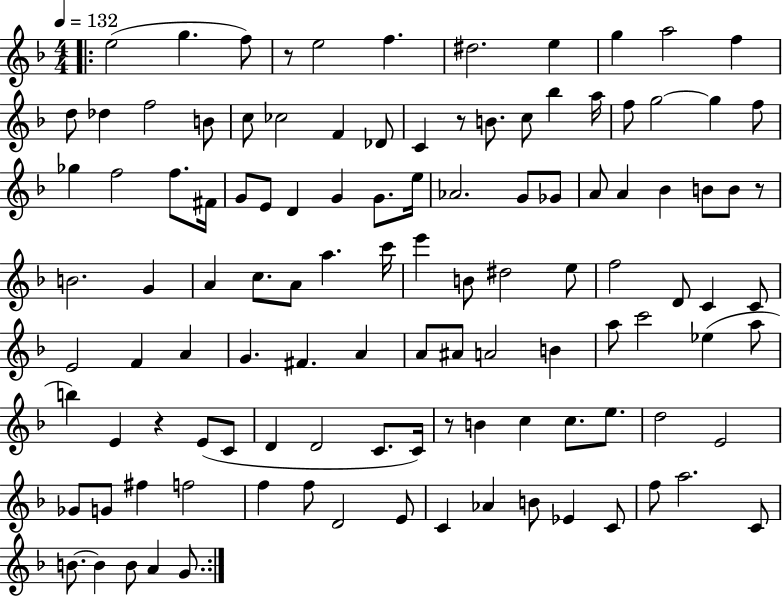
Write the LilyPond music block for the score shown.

{
  \clef treble
  \numericTimeSignature
  \time 4/4
  \key f \major
  \tempo 4 = 132
  \repeat volta 2 { \bar ".|:" e''2( g''4. f''8) | r8 e''2 f''4. | dis''2. e''4 | g''4 a''2 f''4 | \break d''8 des''4 f''2 b'8 | c''8 ces''2 f'4 des'8 | c'4 r8 b'8. c''8 bes''4 a''16 | f''8 g''2~ g''4 f''8 | \break ges''4 f''2 f''8. fis'16 | g'8 e'8 d'4 g'4 g'8. e''16 | aes'2. g'8 ges'8 | a'8 a'4 bes'4 b'8 b'8 r8 | \break b'2. g'4 | a'4 c''8. a'8 a''4. c'''16 | e'''4 b'8 dis''2 e''8 | f''2 d'8 c'4 c'8 | \break e'2 f'4 a'4 | g'4. fis'4. a'4 | a'8 ais'8 a'2 b'4 | a''8 c'''2 ees''4( a''8 | \break b''4) e'4 r4 e'8( c'8 | d'4 d'2 c'8. c'16) | r8 b'4 c''4 c''8. e''8. | d''2 e'2 | \break ges'8 g'8 fis''4 f''2 | f''4 f''8 d'2 e'8 | c'4 aes'4 b'8 ees'4 c'8 | f''8 a''2. c'8 | \break b'8.~ b'4 b'8 a'4 g'8. | }
}